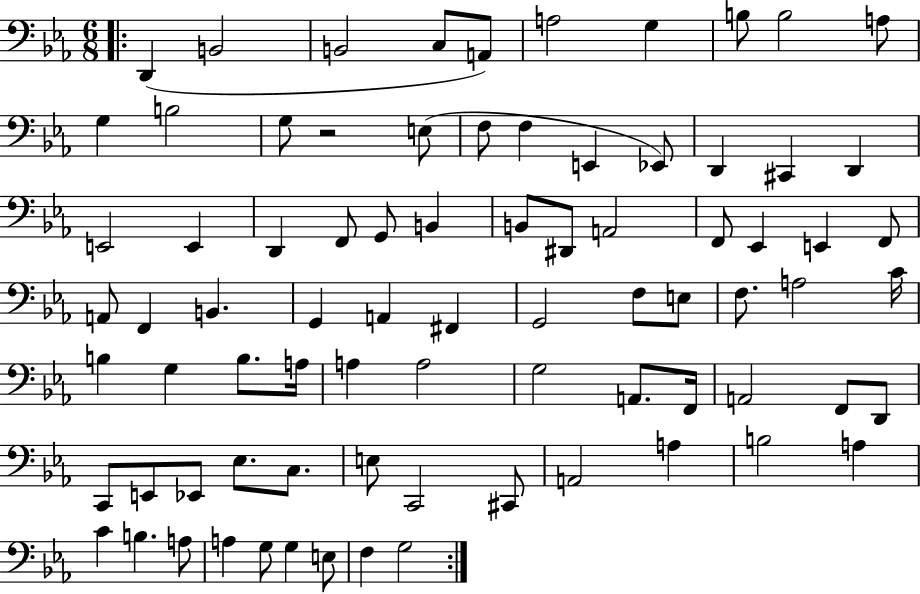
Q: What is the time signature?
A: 6/8